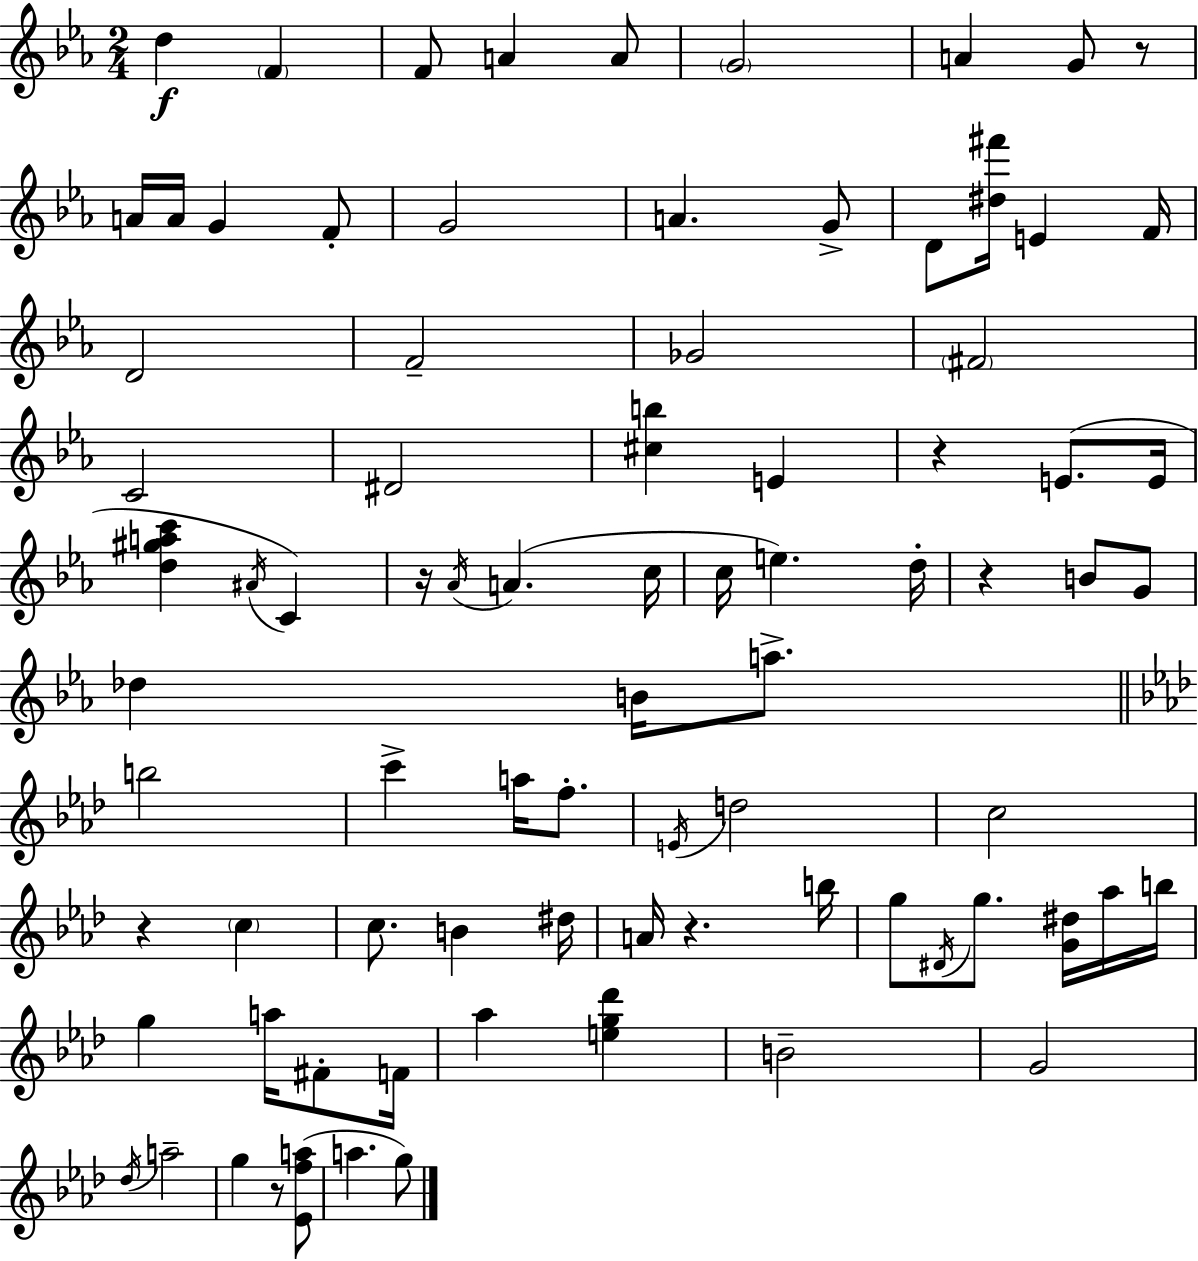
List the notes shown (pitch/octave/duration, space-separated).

D5/q F4/q F4/e A4/q A4/e G4/h A4/q G4/e R/e A4/s A4/s G4/q F4/e G4/h A4/q. G4/e D4/e [D#5,F#6]/s E4/q F4/s D4/h F4/h Gb4/h F#4/h C4/h D#4/h [C#5,B5]/q E4/q R/q E4/e. E4/s [D5,G#5,A5,C6]/q {A#4/s} C4/q R/s {Ab4/s} A4/q. C5/s C5/s E5/q. D5/s R/q B4/e G4/e Db5/q B4/s A5/e. B5/h C6/q A5/s F5/e. {E4/s} D5/h C5/h R/q C5/q C5/e. B4/q D#5/s A4/s R/q. B5/s G5/e {D#4/s} G5/e. [G4,D#5]/s Ab5/s B5/s G5/q A5/s F#4/e F4/s Ab5/q [E5,G5,Db6]/q B4/h G4/h {Db5/s} A5/h G5/q R/e [Eb4,F5,A5]/e A5/q. G5/e